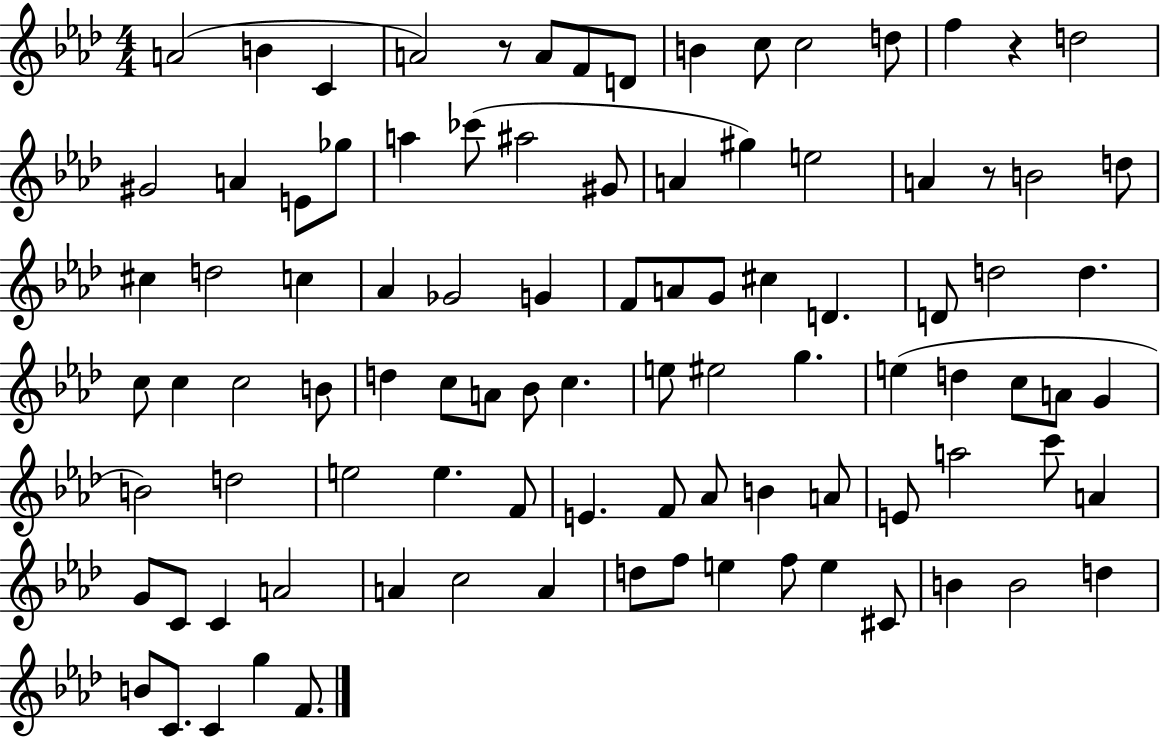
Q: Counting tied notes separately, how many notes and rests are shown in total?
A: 96